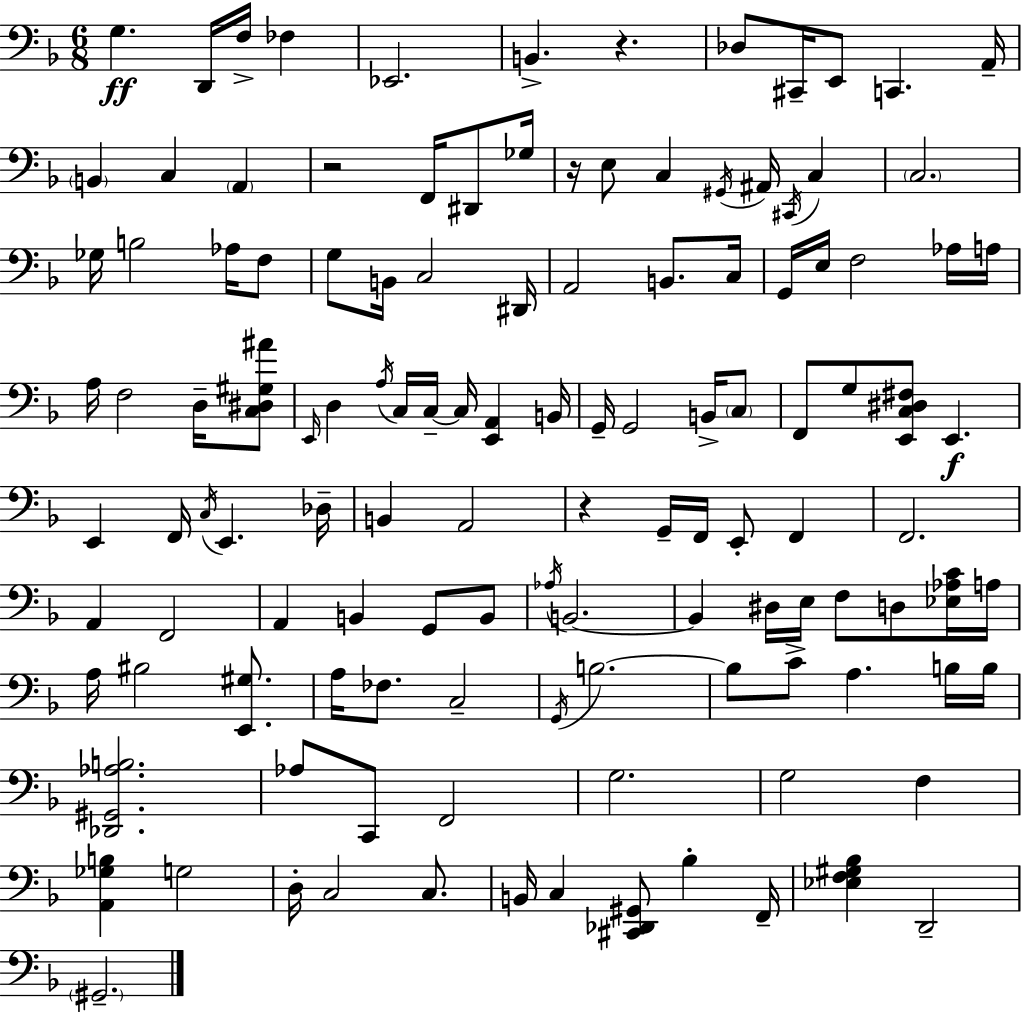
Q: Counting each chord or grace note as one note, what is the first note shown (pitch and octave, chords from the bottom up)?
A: G3